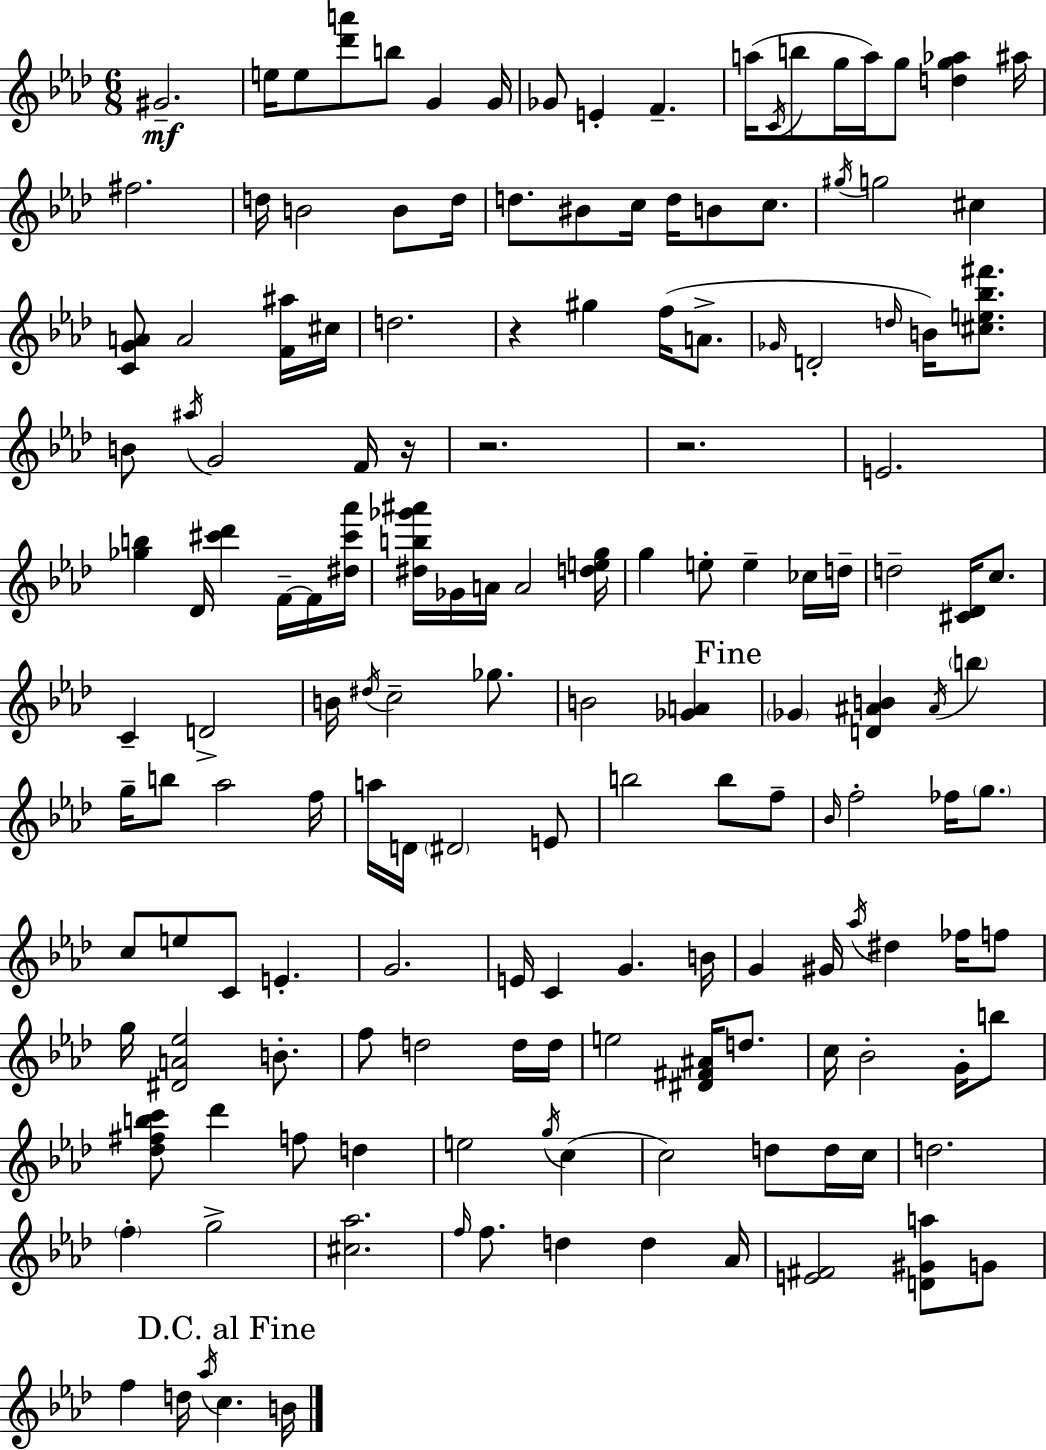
{
  \clef treble
  \numericTimeSignature
  \time 6/8
  \key aes \major
  gis'2.--\mf | e''16 e''8 <des''' a'''>8 b''8 g'4 g'16 | ges'8 e'4-. f'4.-- | a''16( \acciaccatura { c'16 } b''8 g''16 a''16) g''8 <d'' g'' aes''>4 ais''16 | \break fis''2. | d''16 b'2 b'8 d''16 | d''8. bis'8 c''16 d''16 b'8 c''8. | \acciaccatura { gis''16 } g''2 cis''4 | \break <c' g' a'>8 a'2 <f' ais''>16 cis''16 | d''2. | r4 gis''4 f''16( a'8.-> | \grace { ges'16 } d'2-. \grace { d''16 } b'16) <cis'' e'' bes'' fis'''>8. | \break b'8 \acciaccatura { ais''16 } g'2 f'16 r16 | r2. | r2. | e'2. | \break <ges'' b''>4 des'16 <cis''' des'''>4 f'16--~ f'16 <dis'' cis''' aes'''>16 | <dis'' b'' ges''' ais'''>16 ges'16 a'16 a'2 <d'' e'' g''>16 | g''4 e''8-. e''4-- ces''16 d''16-- | d''2-- <cis' des'>16 c''8. | \break c'4-- d'2-> | b'16 \acciaccatura { dis''16 } c''2-- ges''8. | b'2 <ges' a'>4 | \once \override Score.RehearsalMark.break-visibility = #begin-of-line-invisible \once \override Score.RehearsalMark.self-alignment-X = #RIGHT \mark "Fine" \parenthesize ges'4 <d' ais' b'>4 \acciaccatura { ais'16 } \parenthesize b''4 | \break g''16-- b''8 aes''2 f''16 | a''16 d'16 \parenthesize dis'2 e'8 | b''2 b''8 f''8-- | \grace { bes'16 } f''2-. fes''16 \parenthesize g''8. | \break c''8 e''8 c'8 e'4.-. | g'2. | e'16 c'4 g'4. b'16 | g'4 gis'16 \acciaccatura { aes''16 } dis''4 fes''16 f''8 | \break g''16 <dis' a' ees''>2 b'8.-. | f''8 d''2 d''16 d''16 | e''2 <dis' fis' ais'>16 d''8. | c''16 bes'2-. g'16-. b''8 | \break <des'' fis'' b'' c'''>8 des'''4 f''8 d''4 | e''2 \acciaccatura { g''16 }( c''4 | c''2) d''8 d''16 c''16 | d''2. | \break \parenthesize f''4-. g''2-> | <cis'' aes''>2. | \grace { f''16 } f''8. d''4 d''4 aes'16 | <e' fis'>2 <d' gis' a''>8 g'8 | \break f''4 d''16 \acciaccatura { aes''16 } c''4. b'16 | \once \override Score.RehearsalMark.break-visibility = #begin-of-line-invisible \once \override Score.RehearsalMark.self-alignment-X = #RIGHT \mark "D.C. al Fine" \bar "|."
}